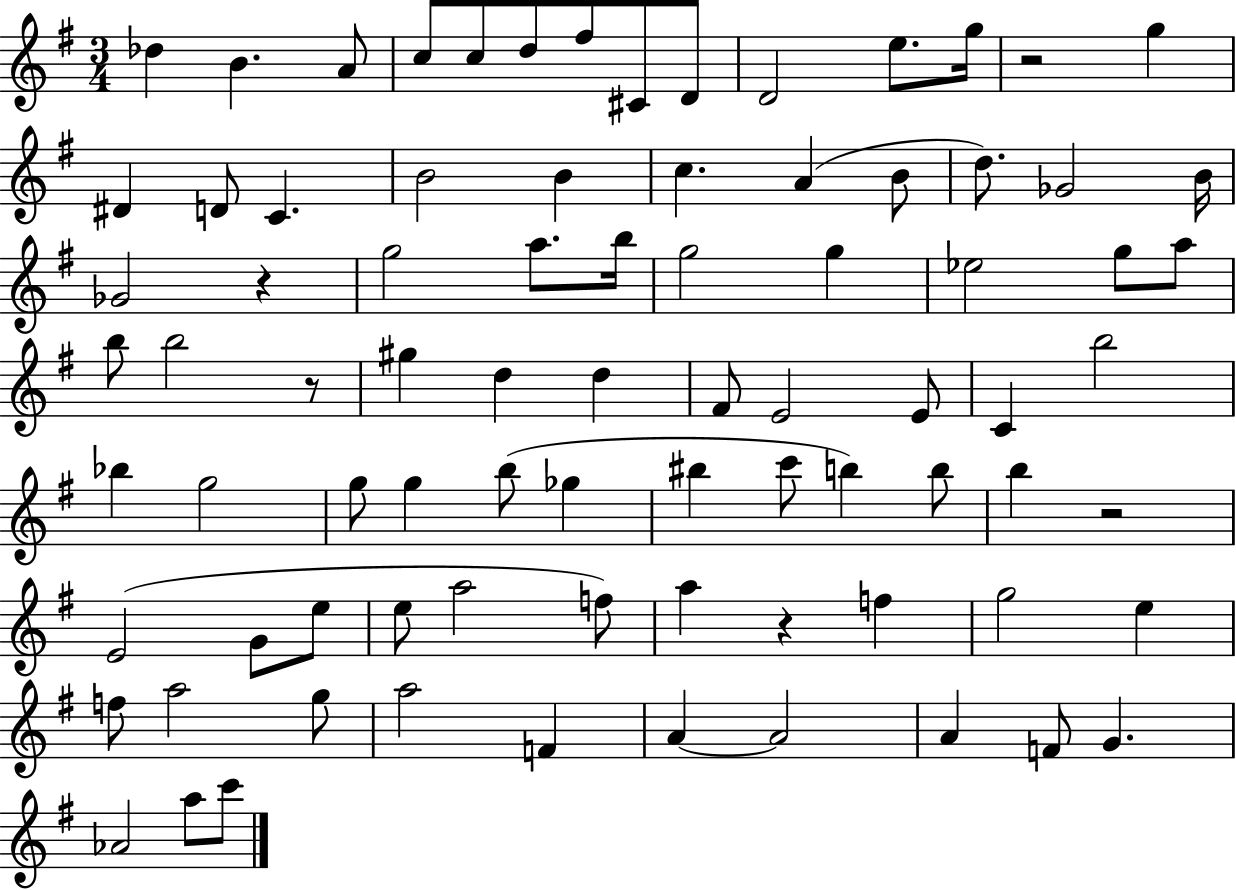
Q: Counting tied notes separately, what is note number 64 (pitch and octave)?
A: E5